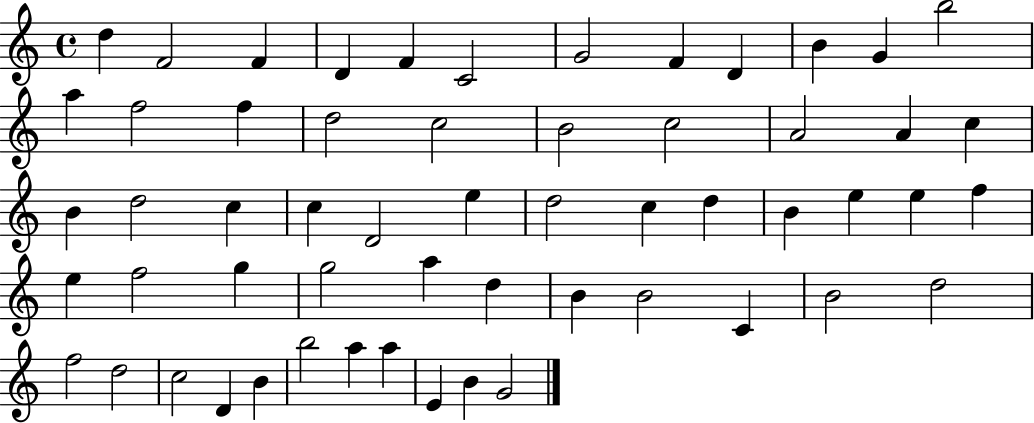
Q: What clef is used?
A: treble